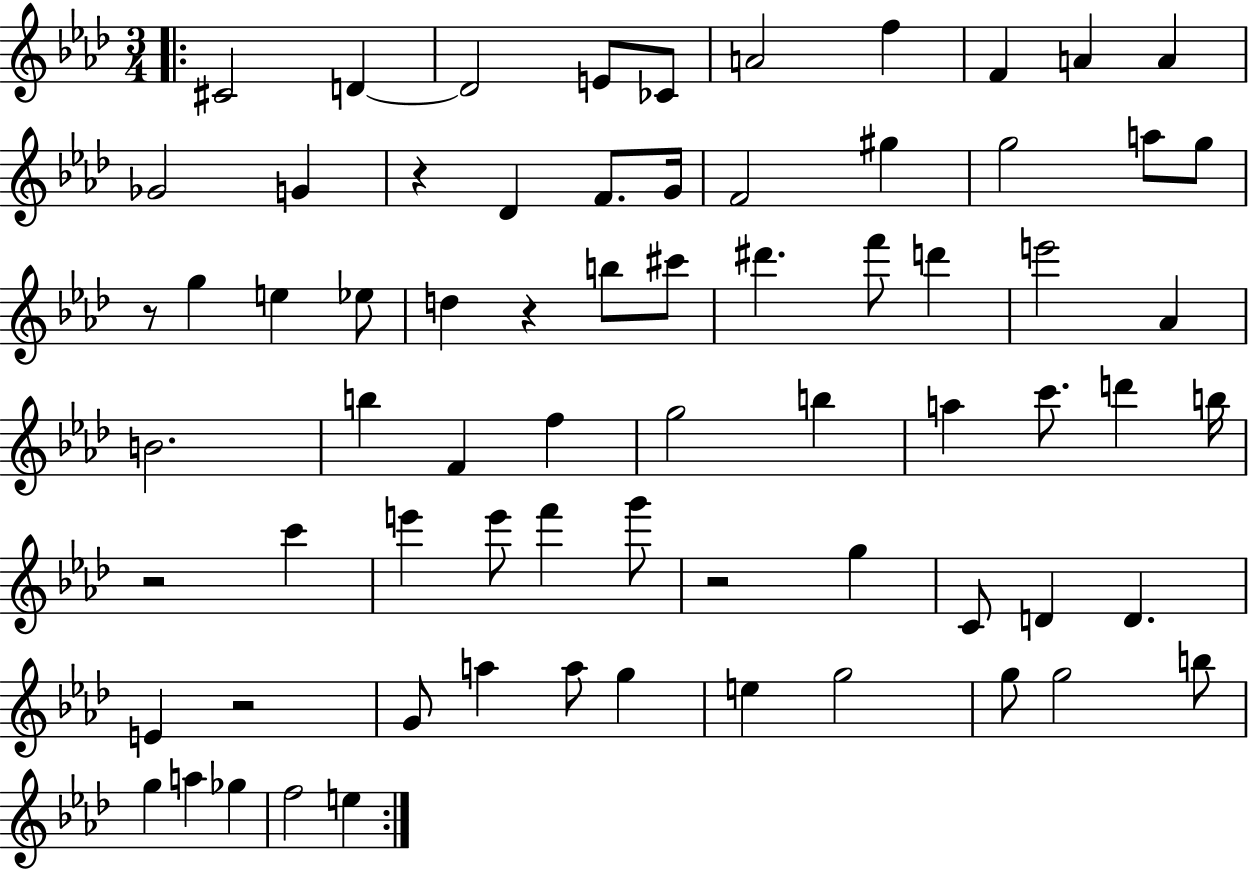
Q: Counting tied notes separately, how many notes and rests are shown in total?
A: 71